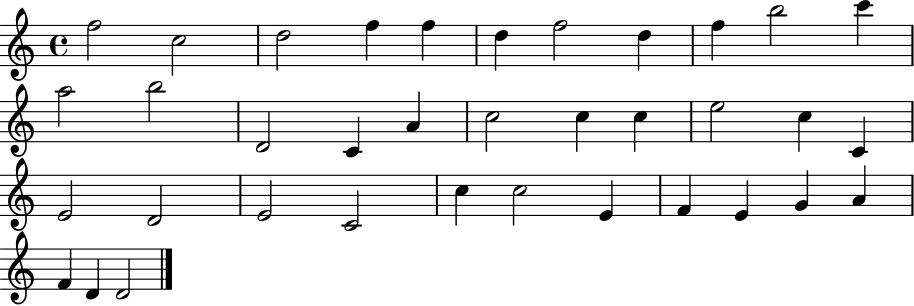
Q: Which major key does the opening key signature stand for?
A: C major